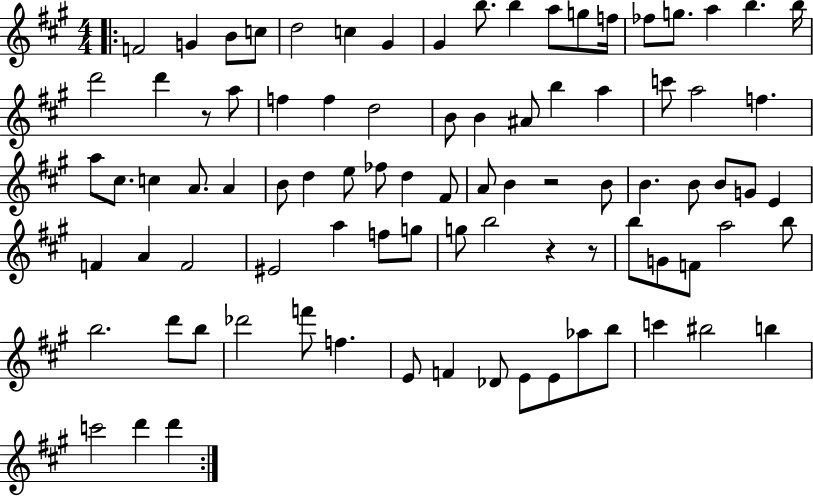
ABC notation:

X:1
T:
M:4/4
L:1/8
K:A
|: =F4 =G2 B =c | d4 =c2 G2 | G2 b3/2 b2 a =g =f/2 | _f =g3/2 a2 b3 b/2 |
d'4 d'2 z a | =f2 =f2 d4 | B B2 ^A b2 =a2 | =c' a4 =f3 |
a c3/2 =c2 A3/2 A2 | B d2 e _f d2 ^F | A B2 z4 B | B3 B B =G E2 |
=F2 A2 =F4 | ^E4 a2 =f =g | =g b4 z2 z | b =G =F a4 b |
b6 d' b | _d'4 =f' =f3 | E =F2 _D E E _a b | =c'2 ^b4 =b2 |
=c'4 d'2 d'2 :|